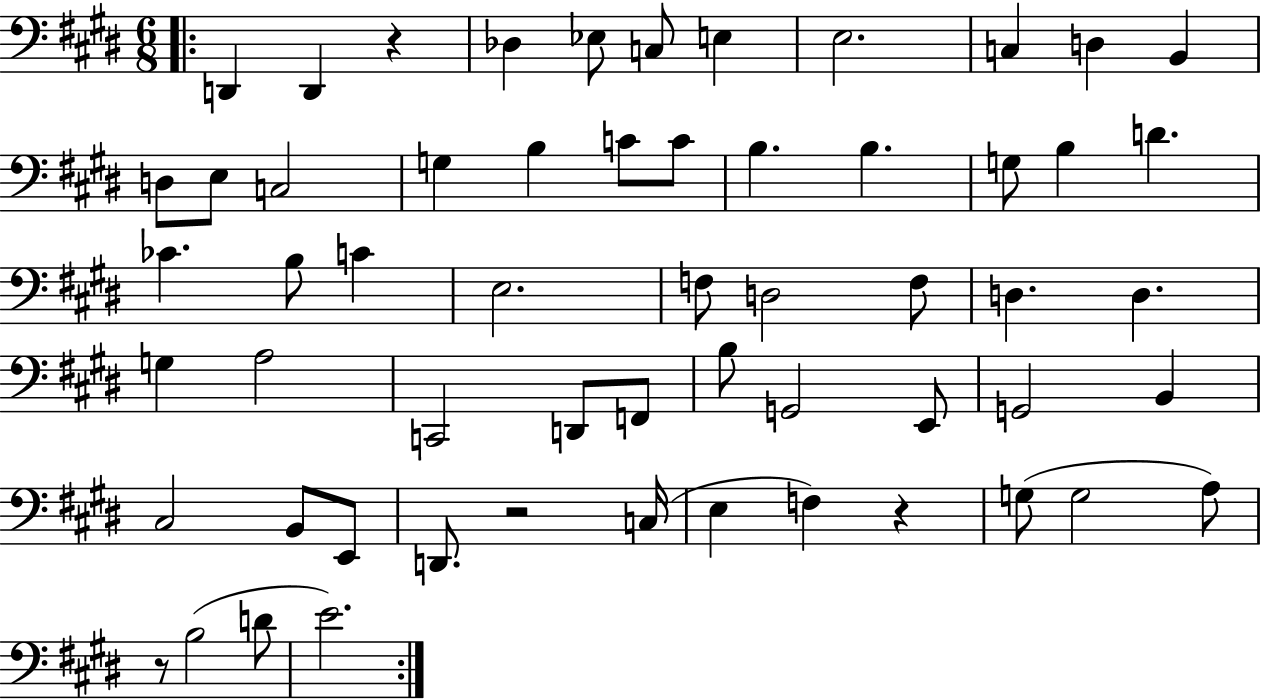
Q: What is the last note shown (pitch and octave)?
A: E4